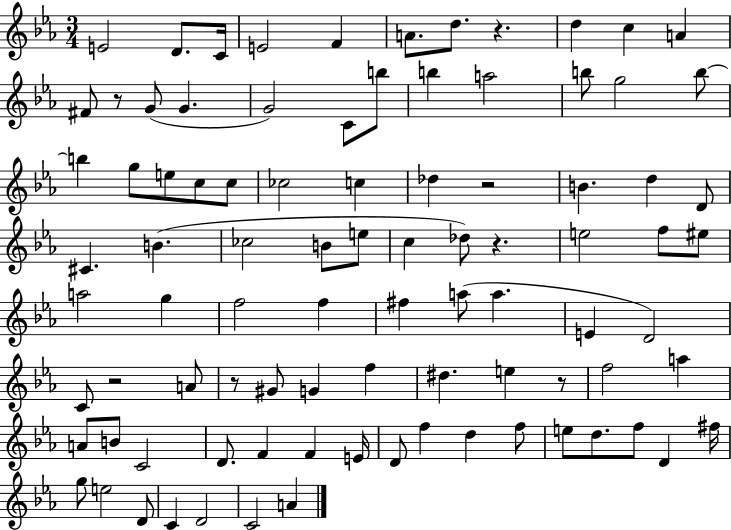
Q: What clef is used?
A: treble